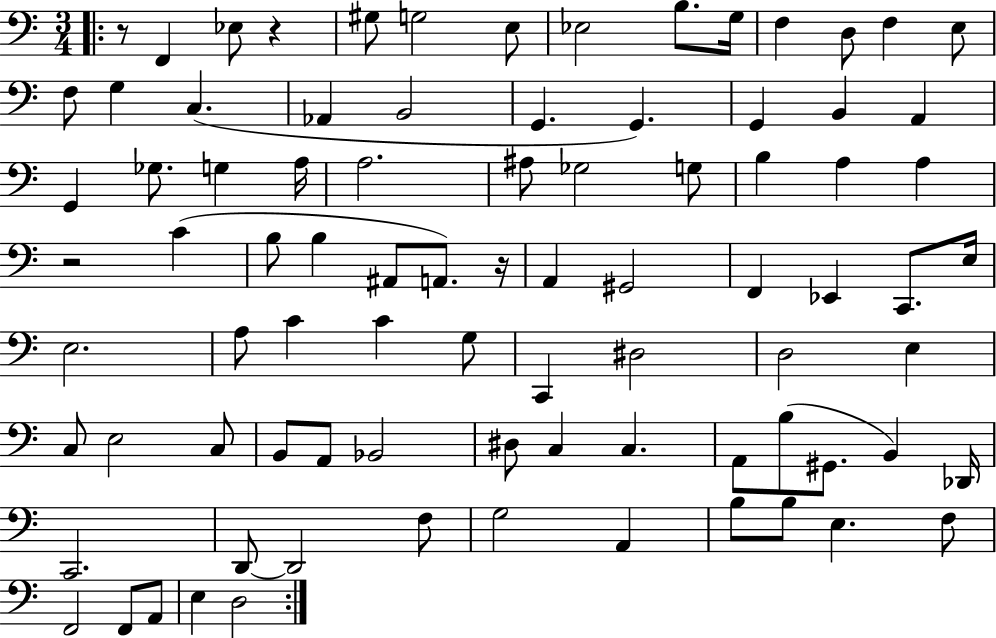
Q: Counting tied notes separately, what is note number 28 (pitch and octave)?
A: A#3